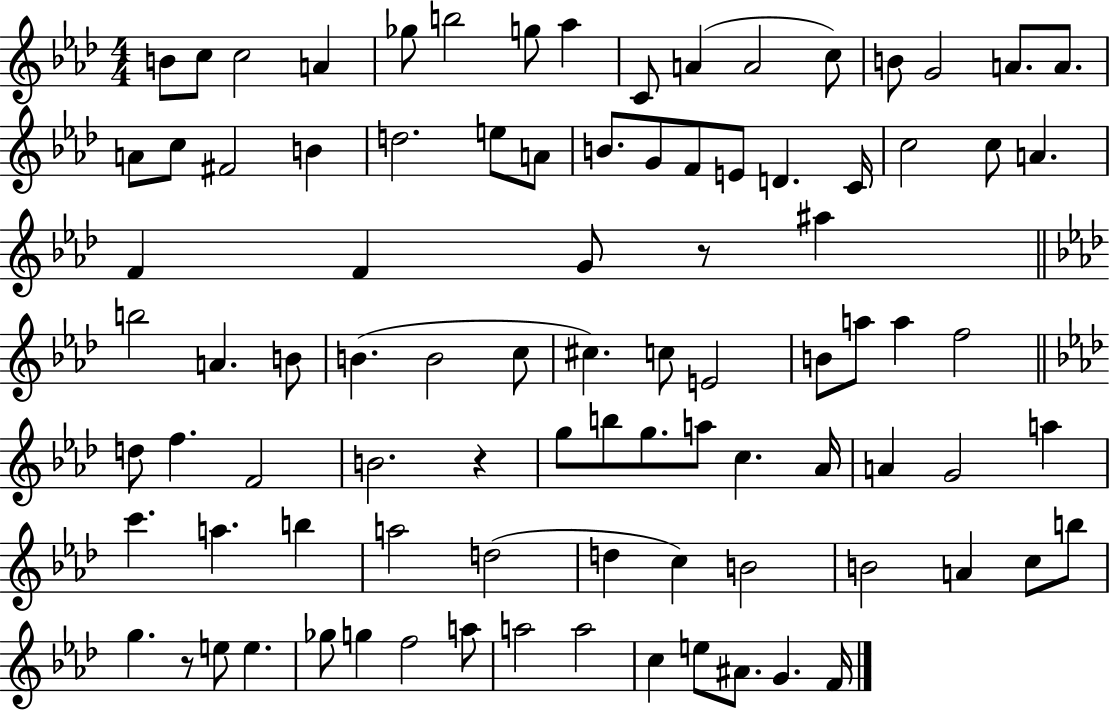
X:1
T:
M:4/4
L:1/8
K:Ab
=B c c4 =A2 | _g =b4 =g a2 | C (=A2 =A4 c) | =B G4 =A3/2 =A3/2 |
=A c ^F4 =B2 | =d6 =e =A | =B3/2 G F =E =D3 C/2 | c4 c =A3 |
F2 F2 G z ^a2 ||
K:Ab
=b4 =A3 =B | (=B3 =B4 c | ^c3) =c =E4 | =B =a =a2 f4 ||
K:Fm
=d f3 F4 | =B6 z2 | g =b g3/2 =a c3 _A/2 | =A2 G4 =a2 |
c'3 =a3 =b2 | =a4 (=d4 | =d2 c2) =B4 | =B4 =A2 c =b |
g3 z =e =e3 | _g =g2 f4 =a | =a4 =a4 | c2 =e ^A3/2 G3 F/2 |]